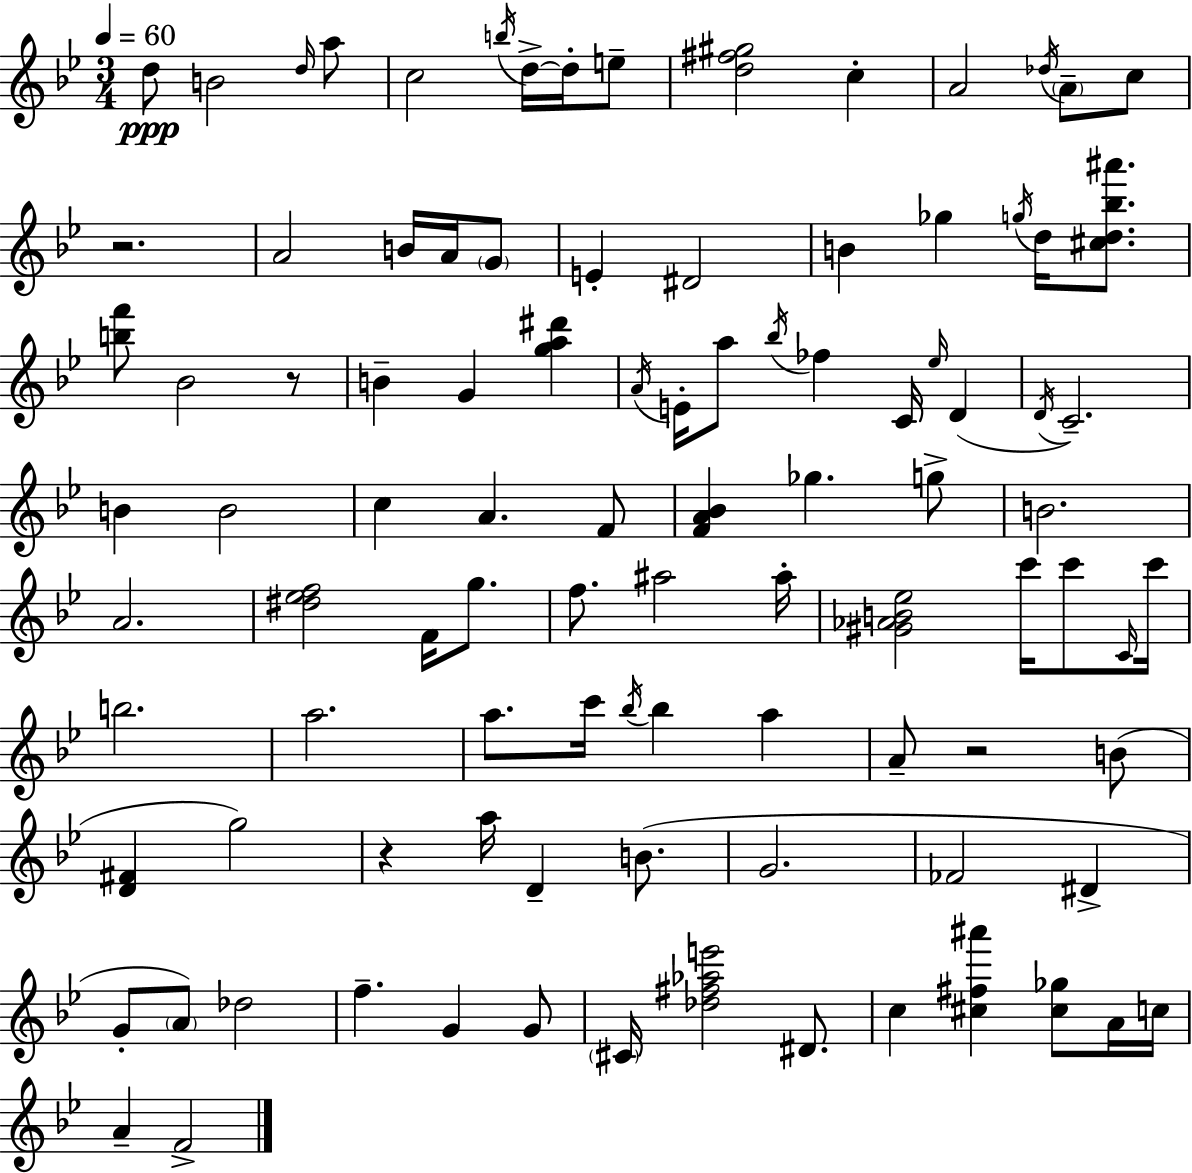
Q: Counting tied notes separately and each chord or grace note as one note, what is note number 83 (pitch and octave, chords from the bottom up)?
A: F5